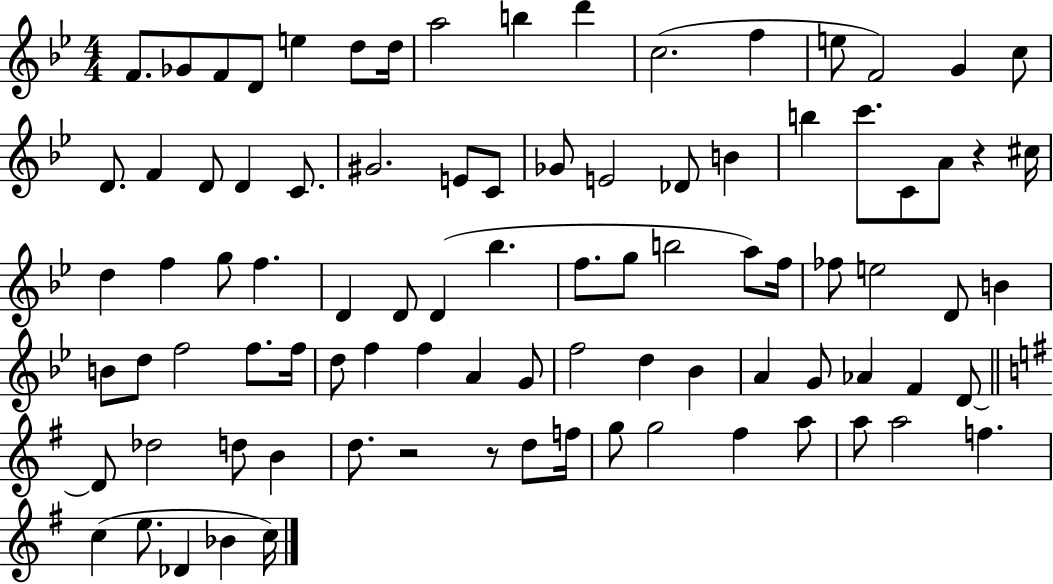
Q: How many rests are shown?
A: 3